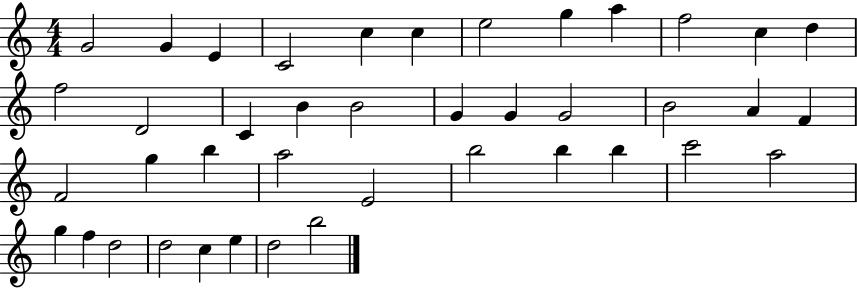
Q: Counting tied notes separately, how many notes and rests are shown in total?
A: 41